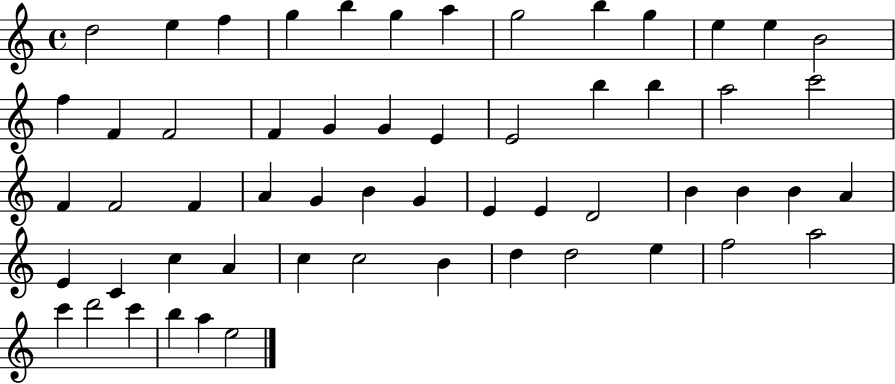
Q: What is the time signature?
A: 4/4